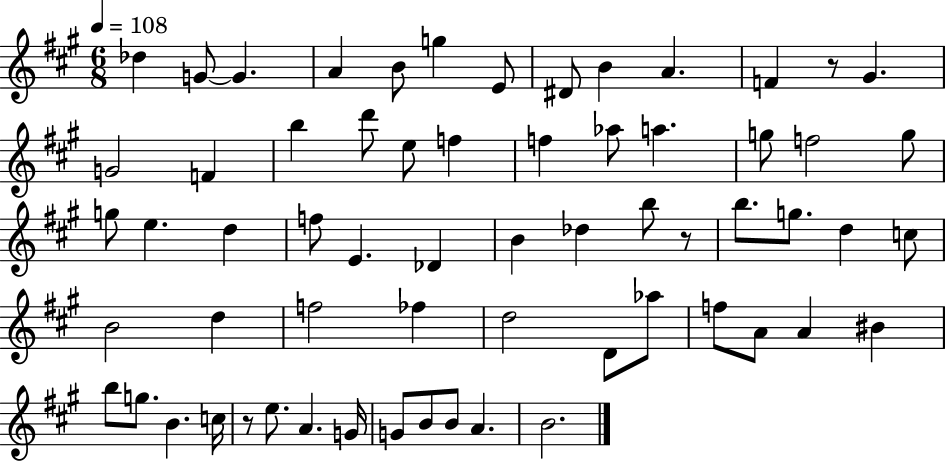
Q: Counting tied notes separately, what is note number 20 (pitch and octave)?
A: Ab5